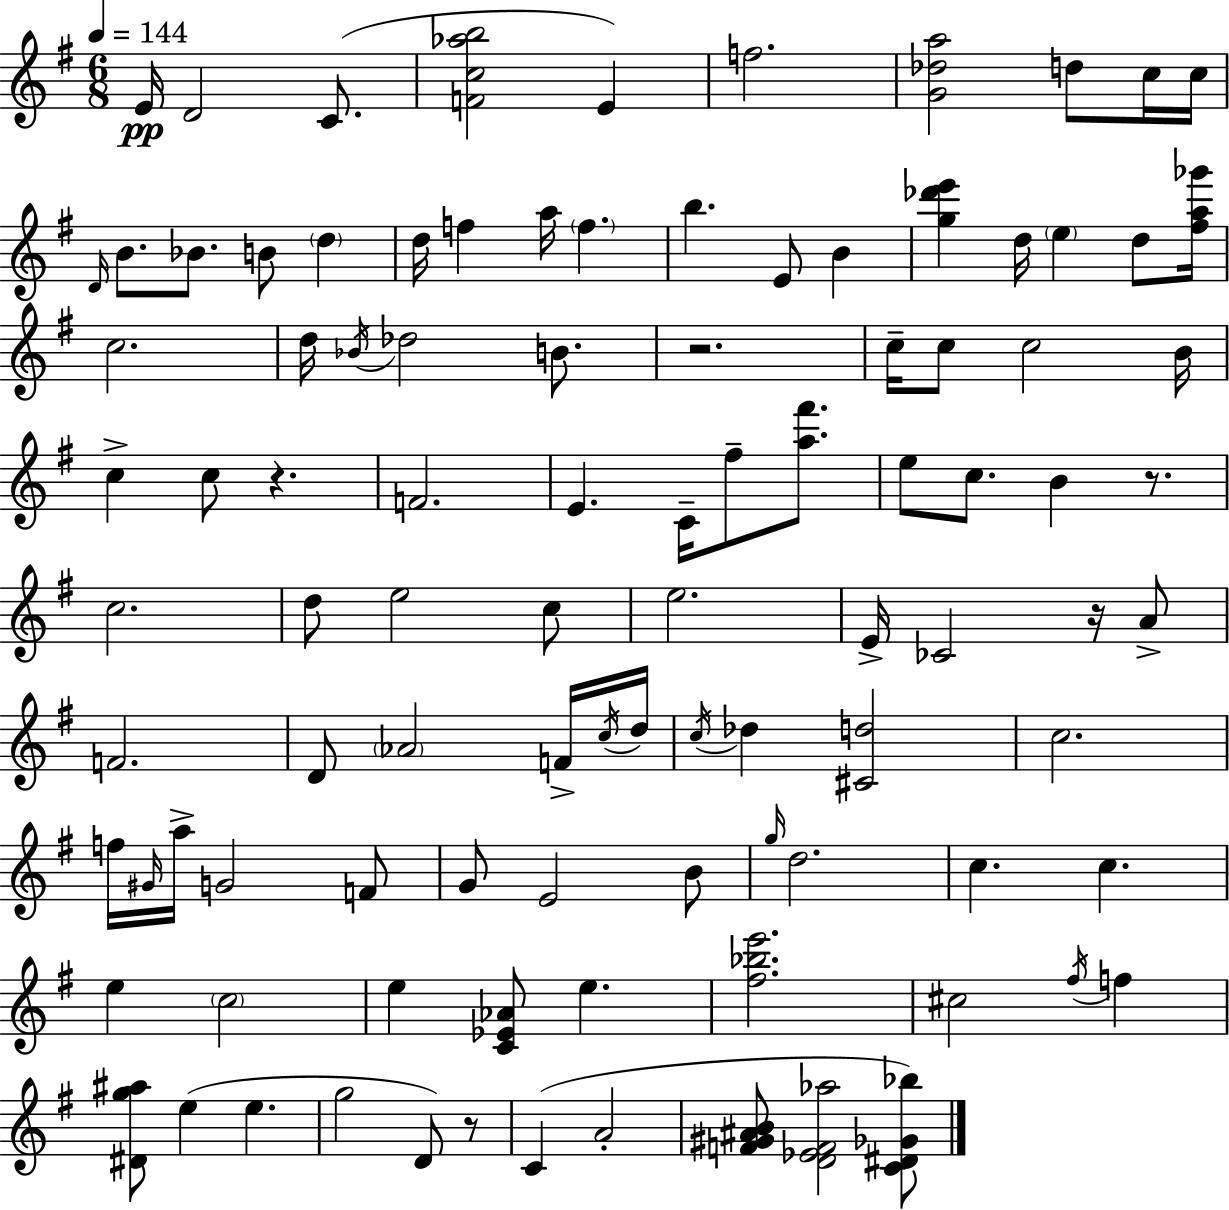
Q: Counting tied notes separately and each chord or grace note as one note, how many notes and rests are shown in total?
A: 100